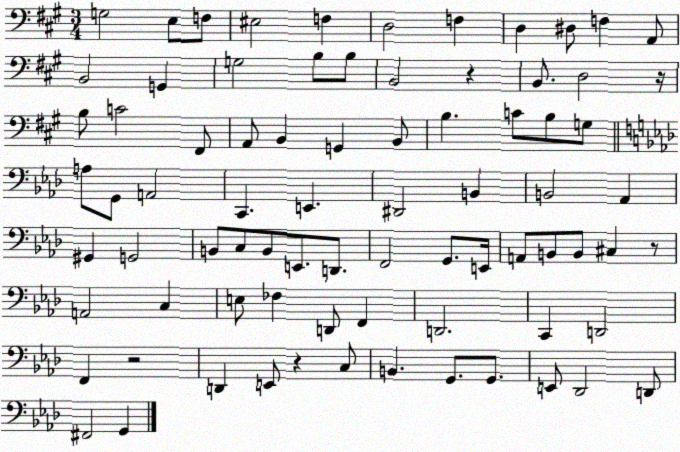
X:1
T:
M:3/4
L:1/8
K:A clef=bass
=G,4 E, =F, | ^E,4 =F,2 | D,4 =F,2 | D,2 ^D, =F,2 A,, |
B,,4 =G,,2 | =G,4 B, B, | B,,4 z2 | B,,3/2 D,4 z/2 |
B, =C4 F,, | A,, B,,2 =G,,2 B,, | B,3 =C B, =G, ||
K:Ab clef=bass
=A, G,, =A,,4 | C,,3 =E,,3 | ^D,,4 =B,,2 | =B,,4 A,,2 |
^G,,2 =G,,4 | =B,, C, =B,, =E,,3/2 =D,,3/2 | F,,4 G,,3/2 =E,,/2 | =A,, =B,, =B,, ^C,2 z |
=A,,4 C,2 | =E, _F,2 =D,, =F,,2 | =D,,6 | C,,2 =D,,4 |
F,,2 z4 | =D,,2 =E,, z2 C, | =B,,3 G,,3/2 G,,3/2 | =E,, D,,4 =D,, |
^F,,4 G,,2 |]